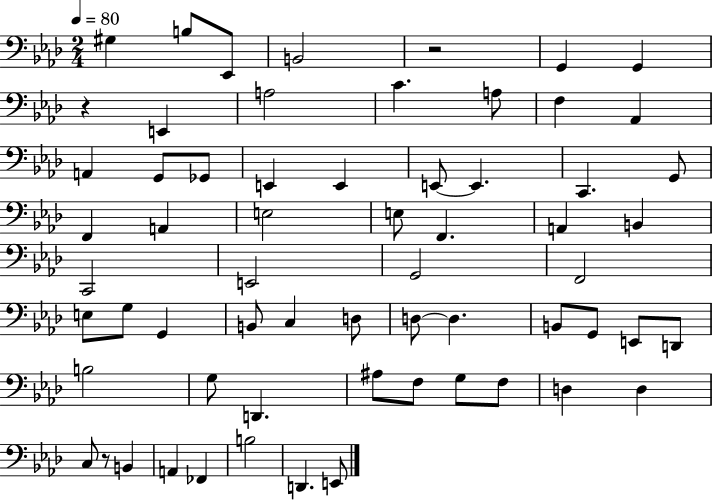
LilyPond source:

{
  \clef bass
  \numericTimeSignature
  \time 2/4
  \key aes \major
  \tempo 4 = 80
  gis4 b8 ees,8 | b,2 | r2 | g,4 g,4 | \break r4 e,4 | a2 | c'4. a8 | f4 aes,4 | \break a,4 g,8 ges,8 | e,4 e,4 | e,8~ e,4. | c,4. g,8 | \break f,4 a,4 | e2 | e8 f,4. | a,4 b,4 | \break c,2 | e,2 | g,2 | f,2 | \break e8 g8 g,4 | b,8 c4 d8 | d8~ d4. | b,8 g,8 e,8 d,8 | \break b2 | g8 d,4. | ais8 f8 g8 f8 | d4 d4 | \break c8 r8 b,4 | a,4 fes,4 | b2 | d,4. e,8 | \break \bar "|."
}